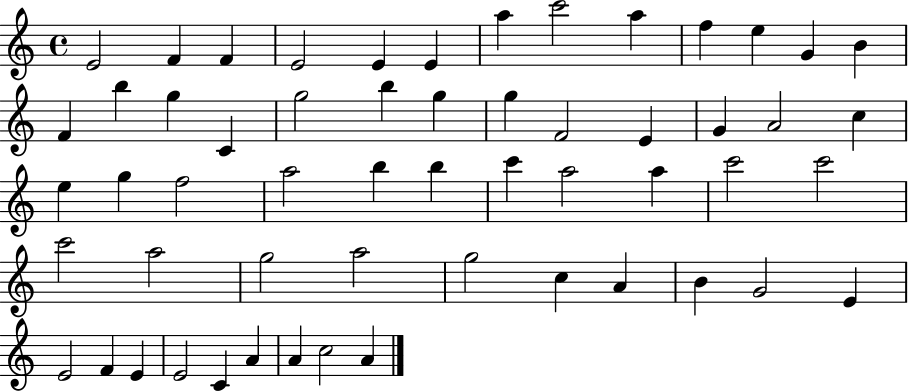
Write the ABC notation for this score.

X:1
T:
M:C
L:1/8
K:C
E4 F2 F2 | E4 E2 E2 | a2 c'4 a2 | f2 e2 G2 B2 |
F2 b2 g2 C2 | g4 b2 g2 | g2 F4 E2 | G2 A4 c2 |
e2 g2 f4 | a4 b2 b2 | c'2 a4 a2 | c'4 c'4 |
c'4 a4 | g4 a4 | g4 c2 A2 | B2 G4 E2 |
E4 F2 E2 | E4 C2 A2 | A2 c4 A2 |]